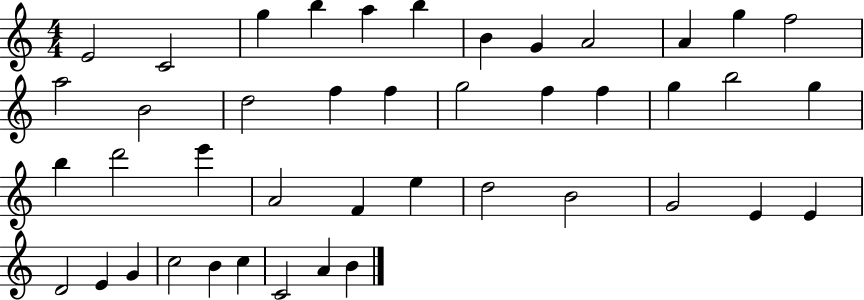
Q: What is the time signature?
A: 4/4